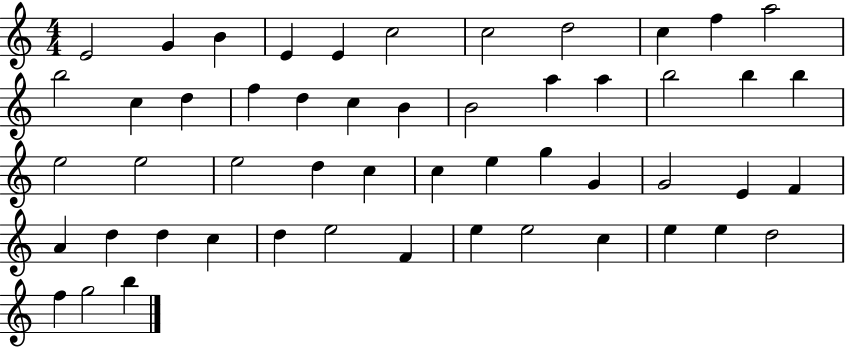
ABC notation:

X:1
T:
M:4/4
L:1/8
K:C
E4 G2 B2 | E2 E2 c4 | c4 d4 | c2 f2 a4 |
b4 c2 d2 | f2 d2 c2 B2 | B4 a2 a2 | b4 b2 b2 |
e4 e4 | e4 d2 c2 | c2 e2 g2 G2 | G4 E2 F2 |
A2 d2 d2 c2 | d2 e4 F2 | e2 e4 c2 | e2 e2 d4 |
f2 g4 b2 |]